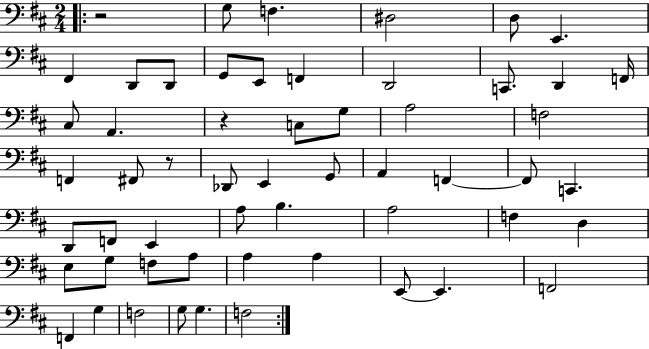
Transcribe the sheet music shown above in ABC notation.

X:1
T:
M:2/4
L:1/8
K:D clef=bass
|: z4 | G, =F,3 | ^D,4 | D, E,,3 |
F,,2 D,, D,, | G,, E,, =F,,2 | D,,4 | =C,,3/2 D,,2 =F,,/2 |
C, A,,3 | z2 =C, G, | A,4 | =F,4 |
=F,,2 ^F,, z | _D,, E,,2 G,, | A,,2 =F,,2- | =F,, =C,,3 |
D,, =F,, E,,2 | A, B,3 | A,4 | =F,2 D,2 |
E, G, =F, A, | A,2 A,2 | E,,- E,,3 | =F,,4 |
=F,,2 G,2 | =F,4 | G, G,3 | =F,4 :|